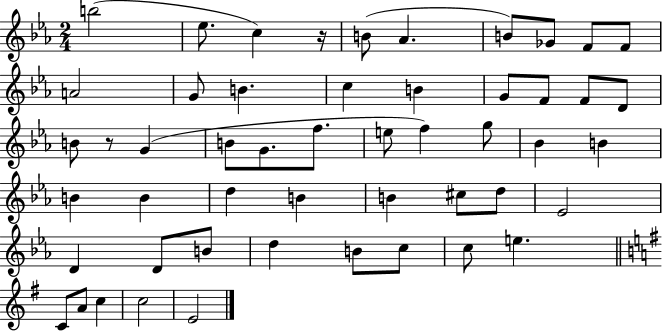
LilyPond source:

{
  \clef treble
  \numericTimeSignature
  \time 2/4
  \key ees \major
  b''2( | ees''8. c''4) r16 | b'8( aes'4. | b'8) ges'8 f'8 f'8 | \break a'2 | g'8 b'4. | c''4 b'4 | g'8 f'8 f'8 d'8 | \break b'8 r8 g'4( | b'8 g'8. f''8. | e''8 f''4) g''8 | bes'4 b'4 | \break b'4 b'4 | d''4 b'4 | b'4 cis''8 d''8 | ees'2 | \break d'4 d'8 b'8 | d''4 b'8 c''8 | c''8 e''4. | \bar "||" \break \key g \major c'8 a'8 c''4 | c''2 | e'2 | \bar "|."
}